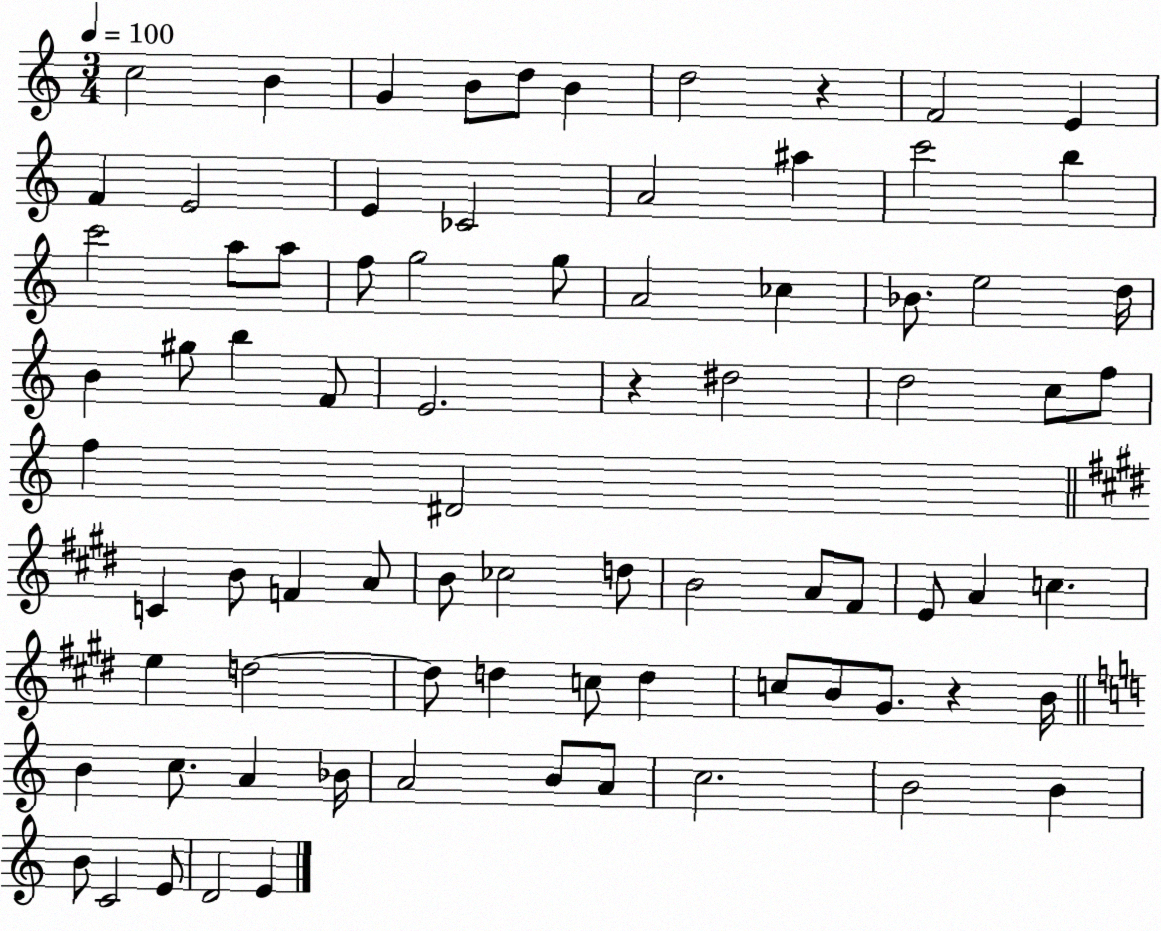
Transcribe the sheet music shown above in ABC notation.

X:1
T:
M:3/4
L:1/8
Q:1/4=100
K:C
c4 B2 | G2 B d B2 | d4 z2 | F4 E2 |
F2 E4 | E2 _C4 | A4 ^a2 | c'4 b2 |
c'4 a a | f g4 g | A4 _c2 | _B3/2 e4 d/2 |
B2 ^g b2 F | E6 | z2 ^d4 | d4 c f |
f2 ^D4 ||
K:E
=C2 B =F2 A | B _c4 =d | B4 A F | E A2 =c3 |
e2 =d4- | =d =d2 =c =d2 | =c B G3/2 z2 B/2 ||
K:C
B2 c3/2 A2 _B/2 | A4 B A | c6 | B4 B2 |
B C4 E | D4 E2 |]